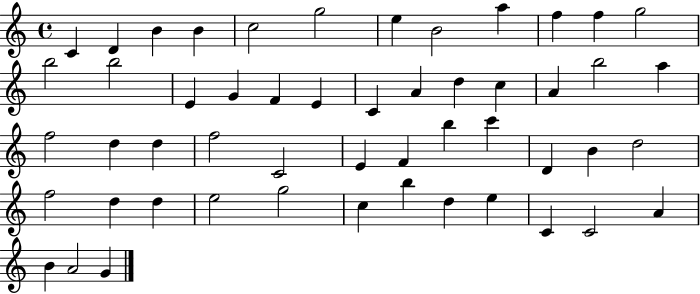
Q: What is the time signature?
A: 4/4